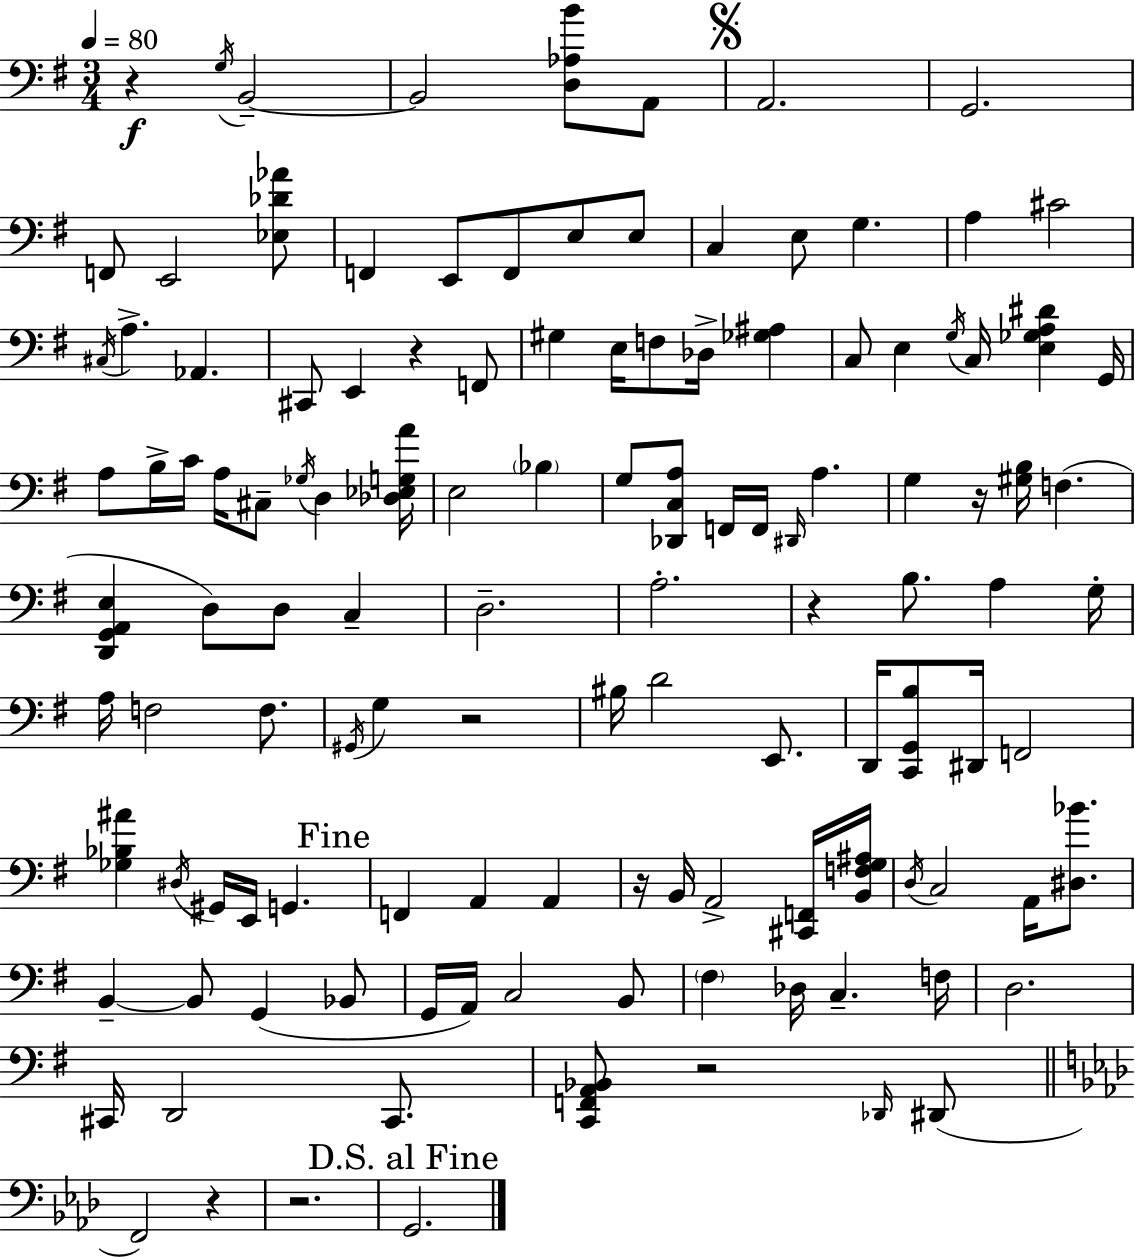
{
  \clef bass
  \numericTimeSignature
  \time 3/4
  \key g \major
  \tempo 4 = 80
  r4\f \acciaccatura { g16 } b,2--~ | b,2 <d aes b'>8 a,8 | \mark \markup { \musicglyph "scripts.segno" } a,2. | g,2. | \break f,8 e,2 <ees des' aes'>8 | f,4 e,8 f,8 e8 e8 | c4 e8 g4. | a4 cis'2 | \break \acciaccatura { cis16 } a4.-> aes,4. | cis,8 e,4 r4 f,8 | gis4 e16 f8 des16-> <ges ais>4 | c8 e4 \acciaccatura { g16 } c16 <e ges a dis'>4 g,16 | \break a8 b16-> c'16 a16 cis8-- \acciaccatura { ges16 } d4 <des ees g a'>16 | e2 \parenthesize bes4 | g8 <des, c a>8 f,16 f,16 \grace { dis,16 } a4. | g4 r16 <gis b>16 f4.( | \break <d, g, a, e>4 d8) d8 c4-- | d2.-- | a2.-. | r4 b8. a4 g16-. | \break a16 f2 f8. | \acciaccatura { gis,16 } g4 r2 | bis16 d'2 e,8. | d,16 <c, g, b>8 dis,16 f,2 | \break <ges bes ais'>4 \acciaccatura { dis16 } gis,16 e,16 g,4. | \once \override Score.RehearsalMark.break-visibility = #begin-of-line-invisible \once \override Score.RehearsalMark.self-alignment-X = #RIGHT \mark "Fine" f,4 a,4 a,4 | r16 b,16 a,2-> <cis, f,>16 <b, f g ais>16 | \acciaccatura { d16 } c2 a,16 <dis bes'>8. | \break b,4--~ b,8 g,4( bes,8 | g,16 a,16) c2 b,8 | \parenthesize fis4 des16 c4.-- f16 | d2. | \break cis,16 d,2 cis,8. | <c, f, a, bes,>8 r2 \grace { des,16 }( dis,8 | \bar "||" \break \key aes \major f,2) r4 | r2. | g,2. | \once \override Score.RehearsalMark.break-visibility = #begin-of-line-invisible \once \override Score.RehearsalMark.self-alignment-X = #RIGHT \mark "D.S. al Fine" \bar "|."
}